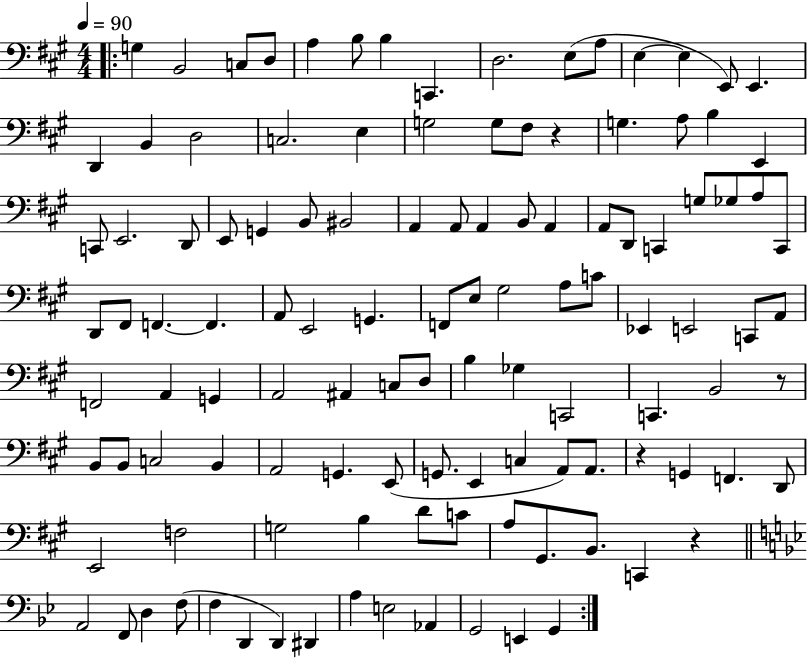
{
  \clef bass
  \numericTimeSignature
  \time 4/4
  \key a \major
  \tempo 4 = 90
  \repeat volta 2 { \bar ".|:" g4 b,2 c8 d8 | a4 b8 b4 c,4. | d2. e8( a8 | e4~ e4 e,8) e,4. | \break d,4 b,4 d2 | c2. e4 | g2 g8 fis8 r4 | g4. a8 b4 e,4 | \break c,8 e,2. d,8 | e,8 g,4 b,8 bis,2 | a,4 a,8 a,4 b,8 a,4 | a,8 d,8 c,4 g8 ges8 a8 c,8 | \break d,8 fis,8 f,4.~ f,4. | a,8 e,2 g,4. | f,8 e8 gis2 a8 c'8 | ees,4 e,2 c,8 a,8 | \break f,2 a,4 g,4 | a,2 ais,4 c8 d8 | b4 ges4 c,2 | c,4. b,2 r8 | \break b,8 b,8 c2 b,4 | a,2 g,4. e,8( | g,8. e,4 c4 a,8) a,8. | r4 g,4 f,4. d,8 | \break e,2 f2 | g2 b4 d'8 c'8 | a8 gis,8. b,8. c,4 r4 | \bar "||" \break \key bes \major a,2 f,8 d4 f8( | f4 d,4 d,4) dis,4 | a4 e2 aes,4 | g,2 e,4 g,4 | \break }
}